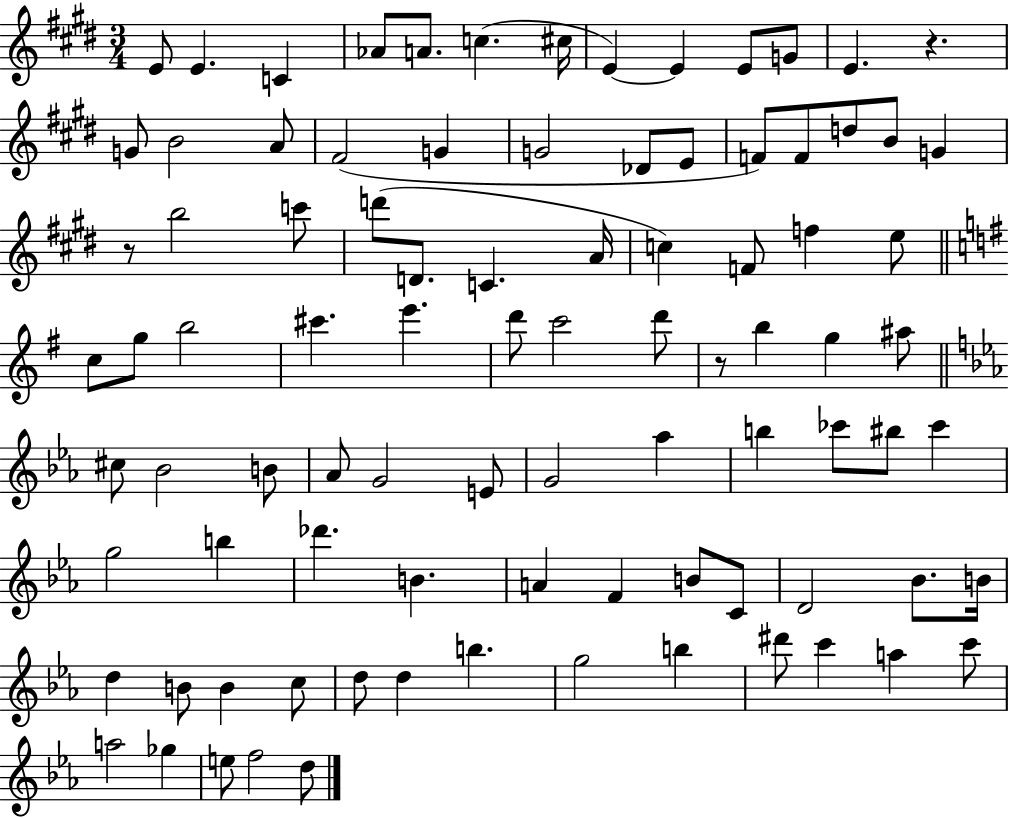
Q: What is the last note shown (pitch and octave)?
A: D5